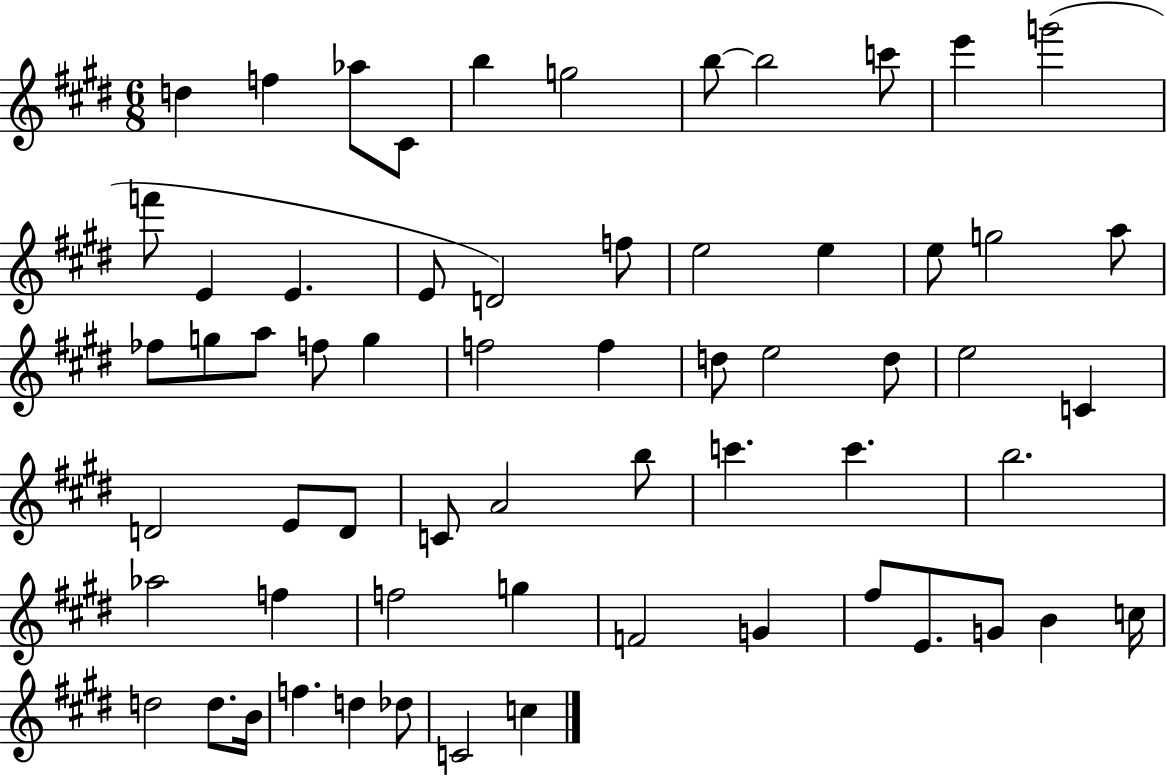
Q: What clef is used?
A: treble